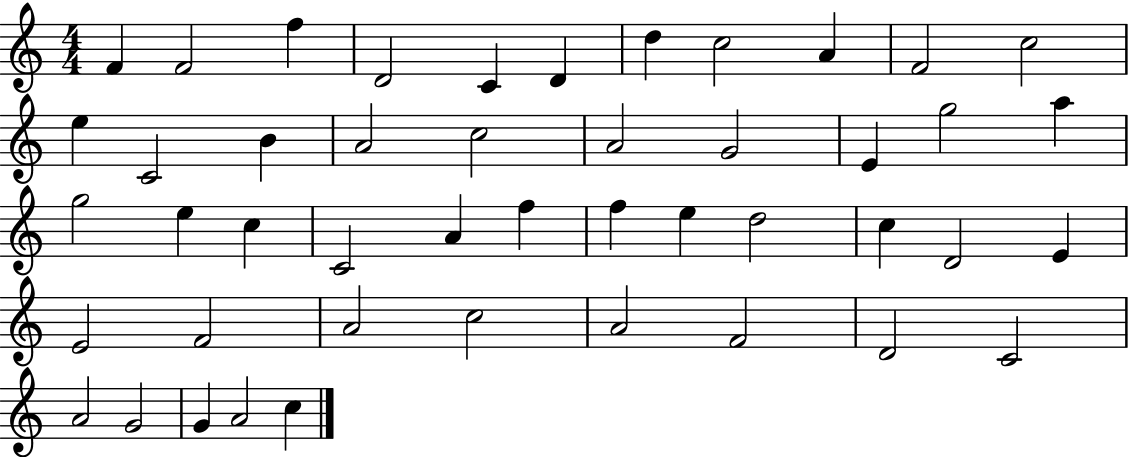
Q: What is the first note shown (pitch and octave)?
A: F4